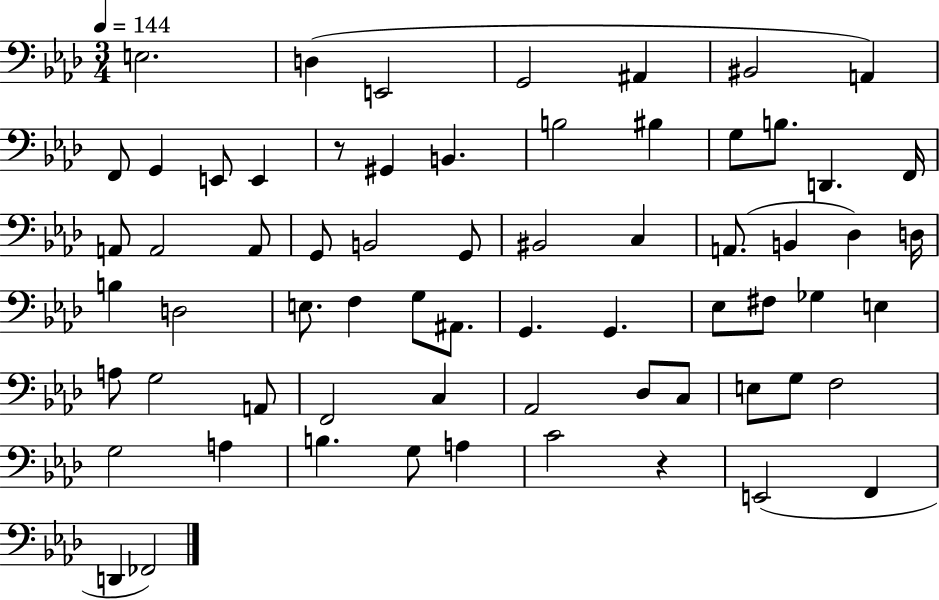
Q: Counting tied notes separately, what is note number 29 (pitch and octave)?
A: B2